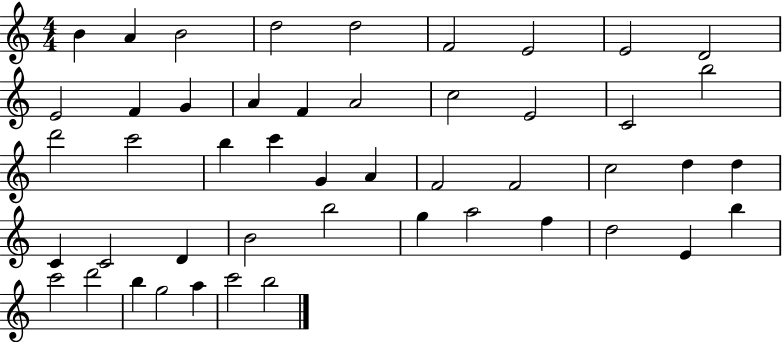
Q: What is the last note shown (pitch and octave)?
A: B5